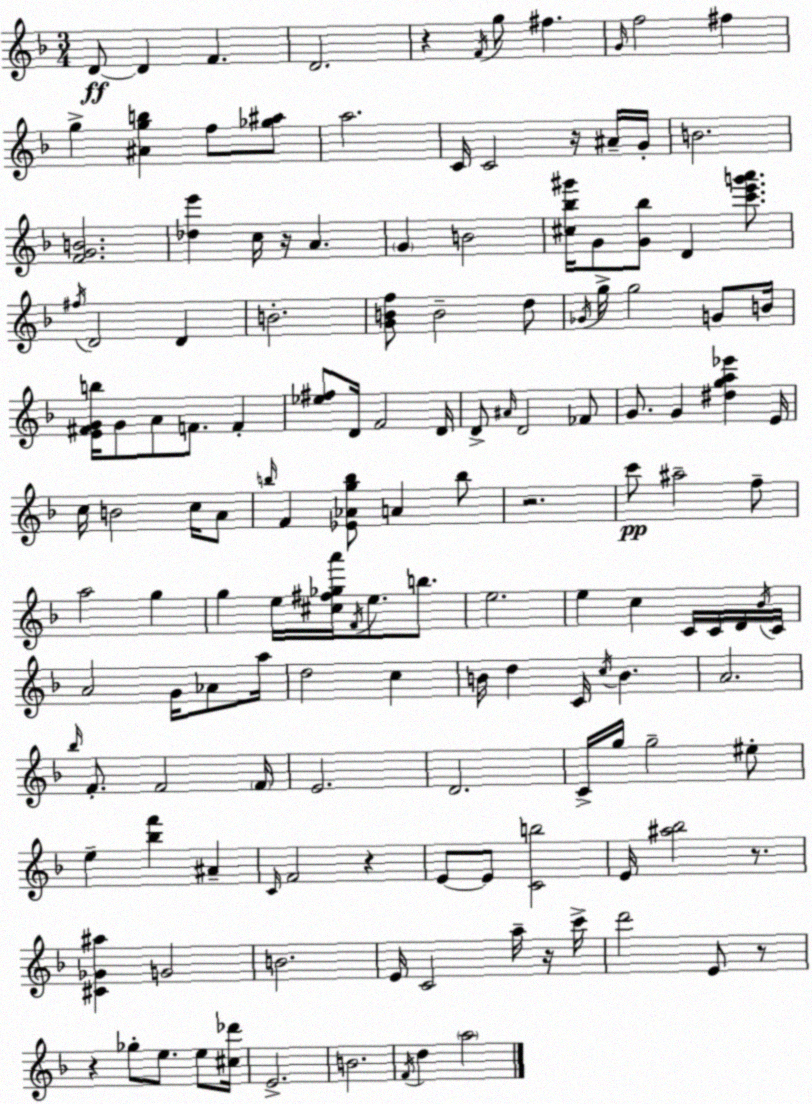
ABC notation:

X:1
T:
M:3/4
L:1/8
K:F
!ff!D- D2 F3 | D6 | z2 {/F/2} g ^f3 | {G/2} f4 ^f2 |
!accent!g2 [^Ag=b]2 f [_g^a] | a6 | C/2 C4 z/2 !tenuto!^A/2 .G/2 | =B6 |
[FG=B]6 | [_de']2 c/2 z/2 A3 | G2 =B4 | [^cb^g']/2 =G [=Gb] D2 [=c'e'=g'a']3/2 |
{/^f/2} D4 D2 | .=B6 | [G=Bf] !tenuto!=B4 d | {/_G/2} !accent!=g/2 =g4 =G =B/2 |
[E^FG=b]/2 G A =F3/2 .=F2 | [_e^f] D/2 =F4 D/2 | !accent!D {^A/2} D4 _F | G3/2 G2 [^dga_e']2 =E/2 |
c/2 =B4 c/2 A | {=b/2} F2 [_E_Ag=b] =A2 =b | z6 | !pp!c' !tenuto!^a4 !tenuto!f |
a4 g2 | g2 e/2 [^c^f_ga']/2 {/=F/2} e3/2 =b3/2 | e6 | e2 c2 C/2 C/2 D/2 {/B/2} C/2 |
A4 G/2 _A =a/2 | d4 c2 | =B/2 d2 C/2 {/c/2} =B3 | A6 |
{b/2} .F3/2 F4 F/2 | E6 | D6 | !accent!C/2 g/2 !tenuto!g4 .^e |
!tenuto!e2 [bf']2 !tenuto!^A2 | {C/2} F4 z2 | E- E [C=b]4 | E/2 [^ab]4 z3/2 |
[^C_G^a]2 =G4 | =B6 | E/2 C4 !tenuto!a/2 z/2 !accent!c'/2 | d'4 E z |
z2 ._g e3/2 e [^c_d']/2 | !accent!E6 | =B6 | {/F/2} d2 a4 |]